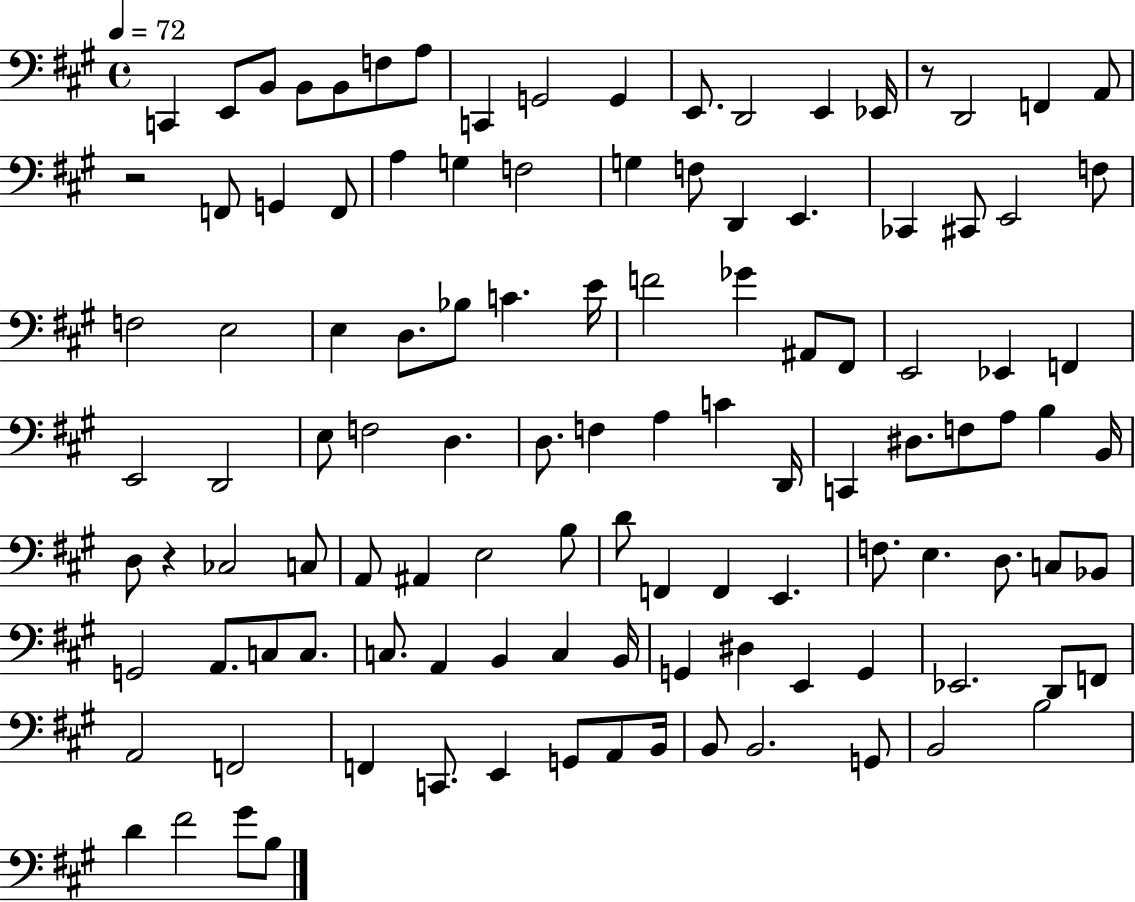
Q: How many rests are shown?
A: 3